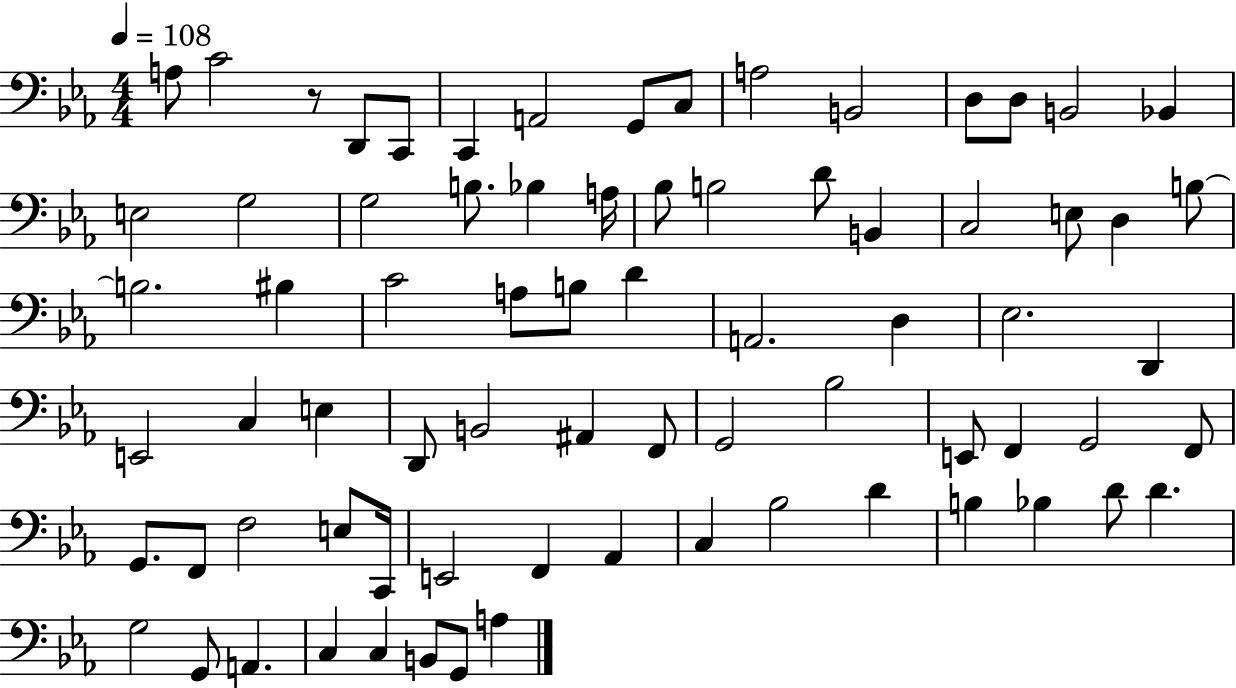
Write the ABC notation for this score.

X:1
T:
M:4/4
L:1/8
Q:1/4=108
K:Eb clef=bass
=A, C4 z D,, C,, | C,,2 =A,,4 G,, C, | =A,4 =B,,4 | D, D, =B,,4 _B,,2 |
=E,4 G,4 | G,4 =B,3/2 _B,2 =A,/2 | B, =B,4 D =B,,2 | C,4 =E, D,2 =B,- |
=B,6 ^B,2 | C4 =A, =B, D2 | =A,,6 D,2 | E,6 D,,2 |
=E,,4 C,2 =E,2 | D,, =B,,4 ^A,,2 F,, | G,,4 B,4 | =E,, F,,2 G,,4 F,, |
G,,3/2 F,, F,4 =E, C,,/2 | =E,,4 F,,2 A,,2 | C,2 B,4 D2 | =B,2 _B,2 D D3 |
G,4 G,, =A,,3 | C,2 C,2 =B,, G,, =A,2 |]